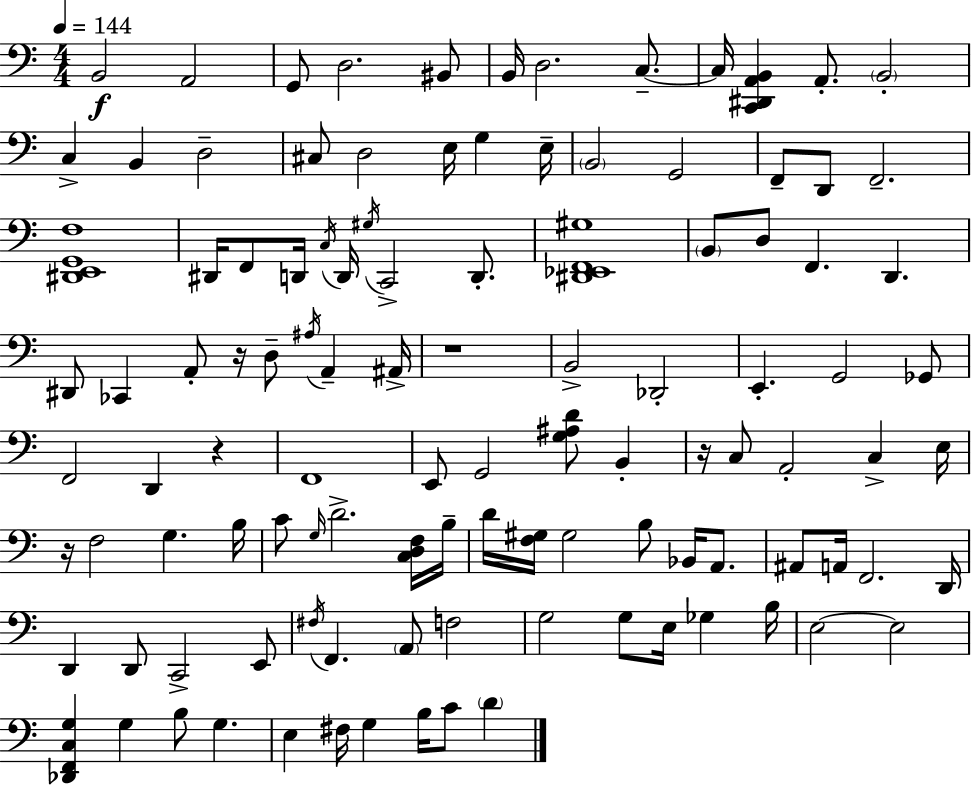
X:1
T:
M:4/4
L:1/8
Q:1/4=144
K:Am clef=bass
!f!B,,4 A,,4 | G,, D,6 ^B,, | B,,/2 D,6 !tenuto!C,3/2- | C,/2 [C,,^D,,A,,B,,]2 .A,,3/2 .B,,4 |
!accent!C,2 B,,2 !tenuto!D,4 | ^C, D,4 E,/2 G,2 !tenuto!E,/2 | B,,4 G,,4 | !tenuto!F,, D,, !tenuto!F,,6 |
[^D,,E,,G,,F,]8 | ^D,,/2 F,, =D,,/2 {/C,/2} =D,,/2 {/^G,/2} !accent!C,,4 .=D,,3/2 | [^D,,_E,,F,,^G,]8 | B,, D, F,,3 D,,3 |
^D,, _C,,2 .A,, z/2 !tenuto!=D, {/^A,/2} !tenuto!=A,,2 !accent!^A,,/2 | z8 | !accent!B,,4 ._D,,4 | .E,,3 G,,4 _G,, |
F,,4 D,,2 z2 | F,,8 | E,, G,,4 [G,^A,D] .B,,2 | z/2 C, .A,,4 !accent!C,2 E,/2 |
z/2 F,4 G,3 B,/2 | C {G,/2} !accent!D6 [C,D,F,]/2 !tenuto!B,/2 | D/2 [F,^G,]/2 ^G,4 B, _B,,/2 A,,3/2 | ^A,, =A,,/2 F,,6 D,,/2 |
D,,2 D,, !accent!C,,4 E,, | {/^F,/2} =F,,3 A,, =F,4 | G,4 G, E,/2 _G,2 B,/2 | E,4- E,4 |
[_D,,F,,C,G,]2 G,2 B, G,3 | E,2 ^F,/2 G,2 B,/2 C D2 |]